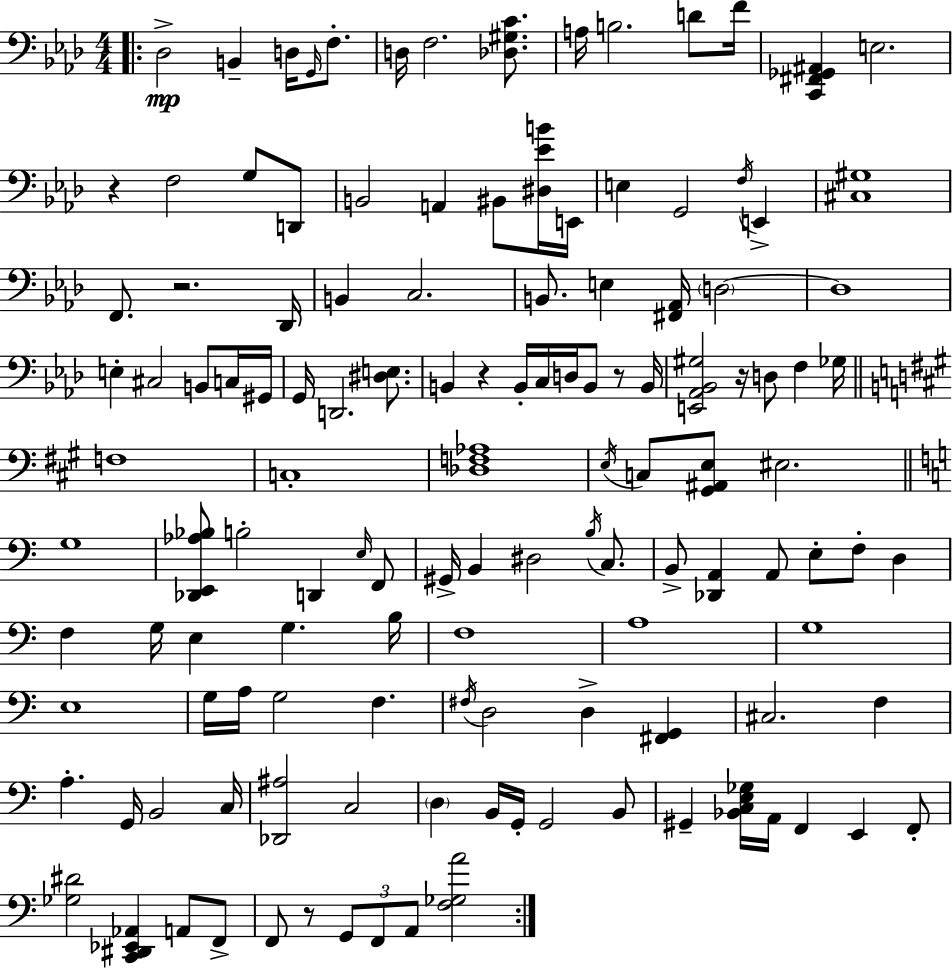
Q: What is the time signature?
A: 4/4